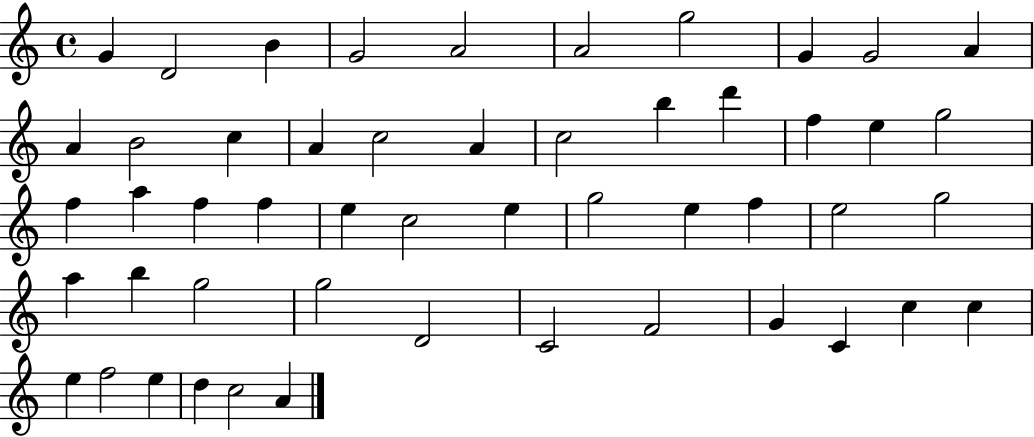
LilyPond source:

{
  \clef treble
  \time 4/4
  \defaultTimeSignature
  \key c \major
  g'4 d'2 b'4 | g'2 a'2 | a'2 g''2 | g'4 g'2 a'4 | \break a'4 b'2 c''4 | a'4 c''2 a'4 | c''2 b''4 d'''4 | f''4 e''4 g''2 | \break f''4 a''4 f''4 f''4 | e''4 c''2 e''4 | g''2 e''4 f''4 | e''2 g''2 | \break a''4 b''4 g''2 | g''2 d'2 | c'2 f'2 | g'4 c'4 c''4 c''4 | \break e''4 f''2 e''4 | d''4 c''2 a'4 | \bar "|."
}